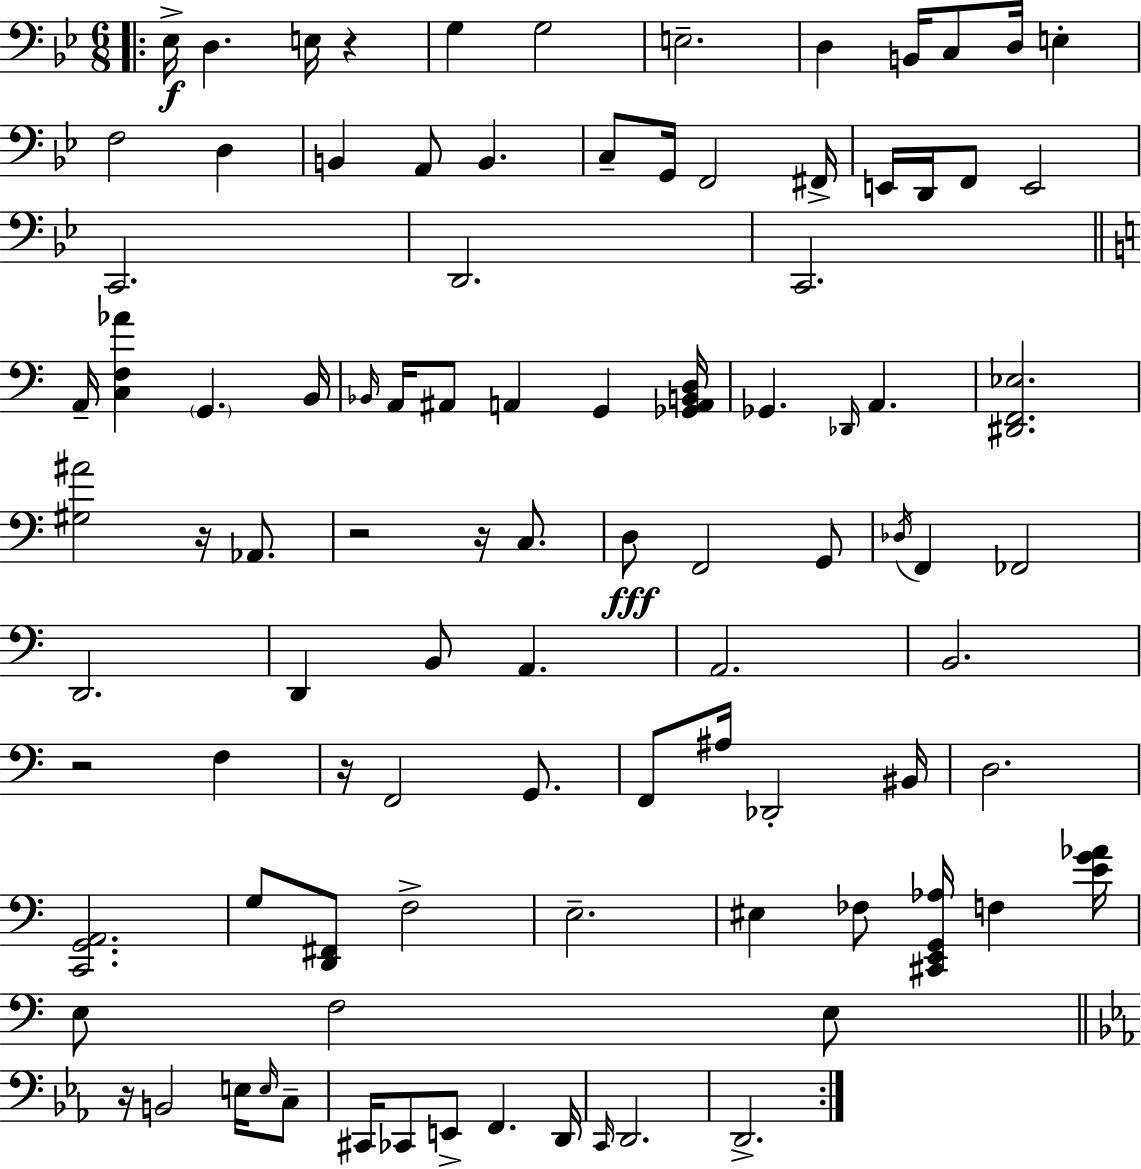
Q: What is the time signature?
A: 6/8